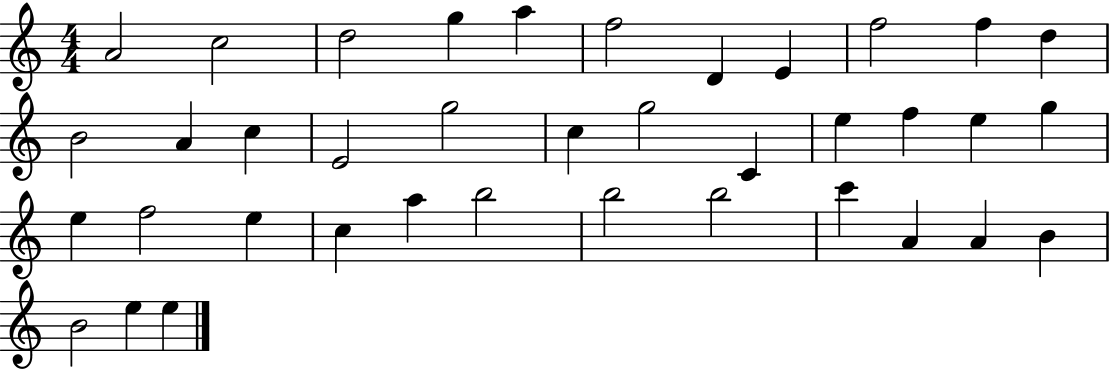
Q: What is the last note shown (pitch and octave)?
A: E5